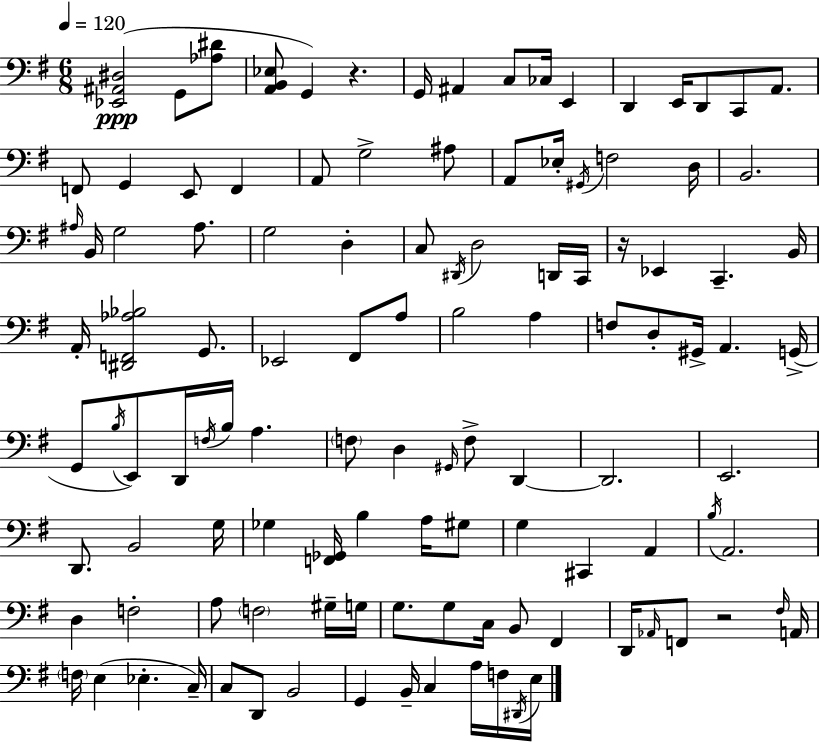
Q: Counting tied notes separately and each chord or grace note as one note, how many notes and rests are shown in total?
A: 115